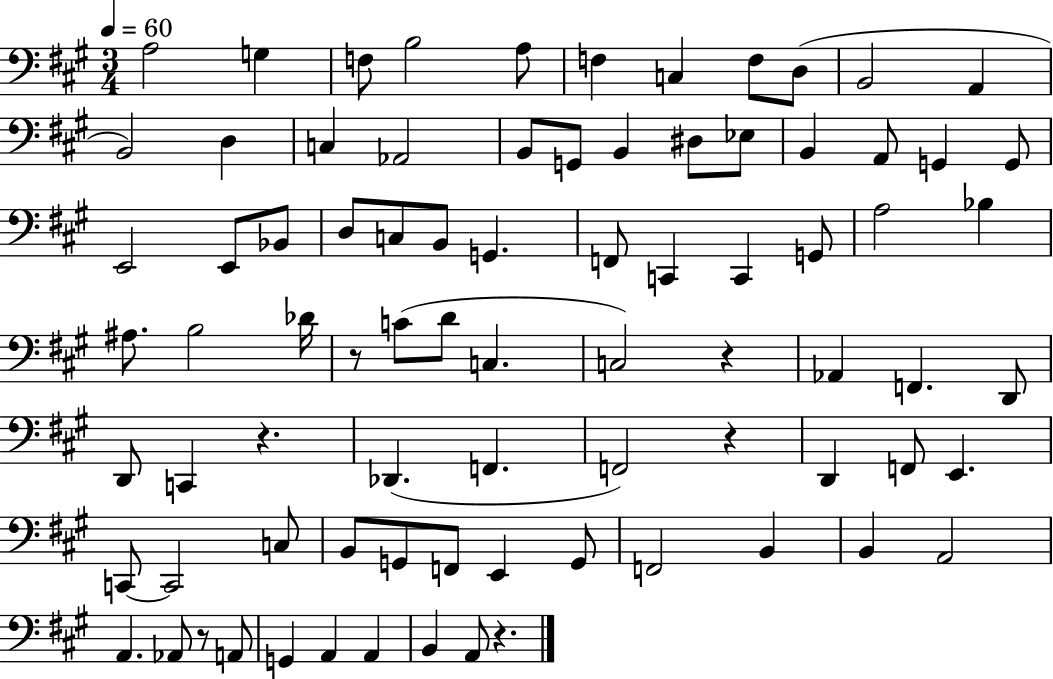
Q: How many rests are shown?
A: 6